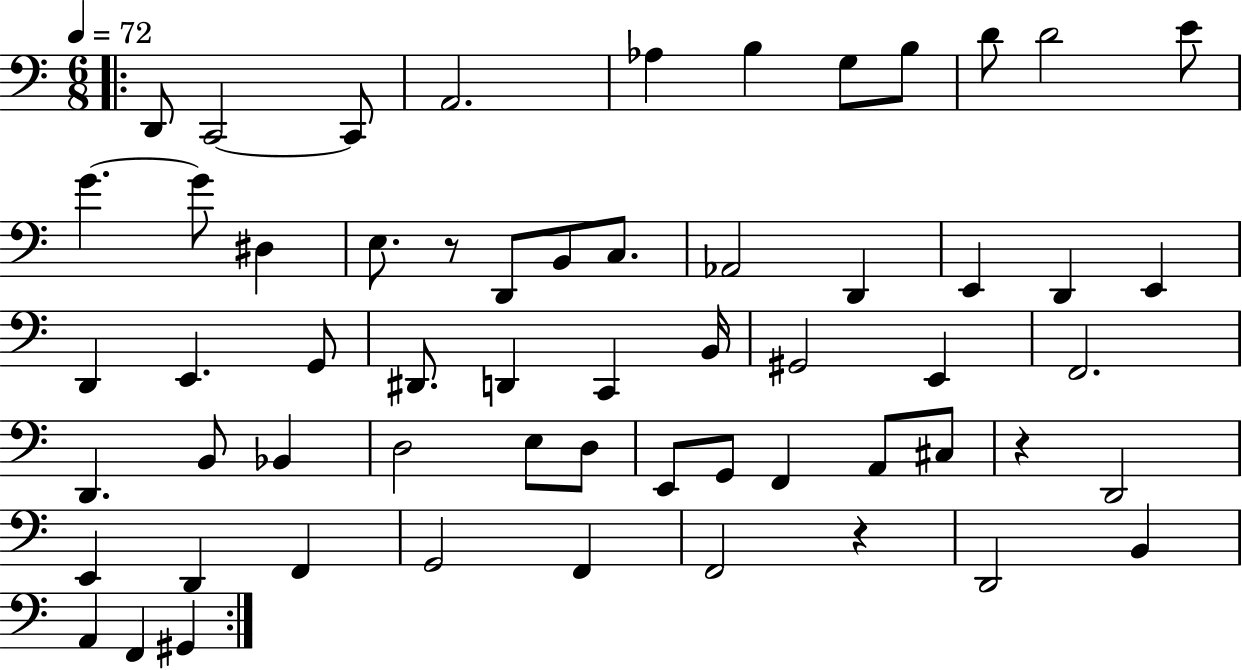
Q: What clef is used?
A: bass